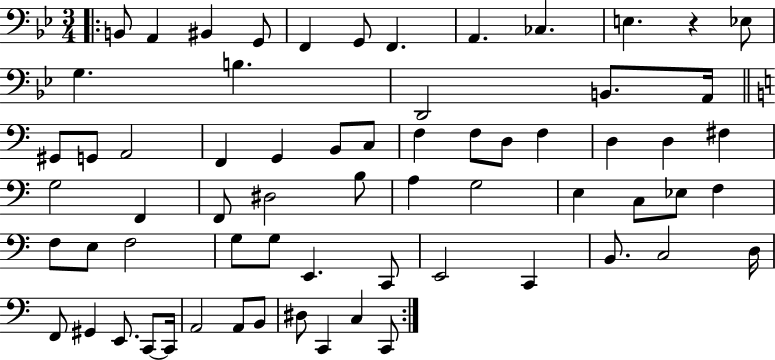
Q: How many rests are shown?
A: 1